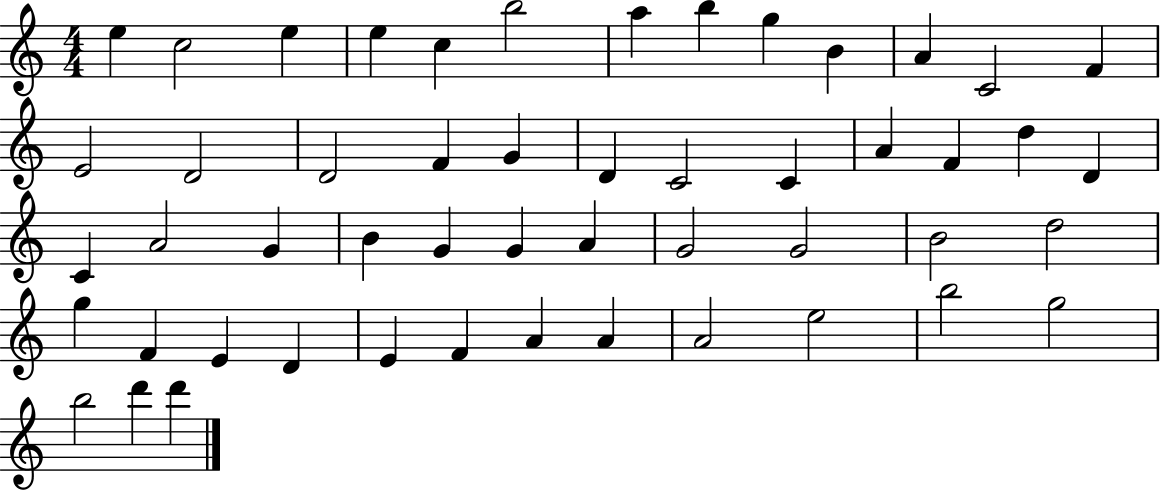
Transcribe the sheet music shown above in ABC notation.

X:1
T:
M:4/4
L:1/8
K:C
e2 c4 e2 | e2 c2 b4 | a2 b2 g2 B2 | A2 C4 F2 |
E4 D4 | D4 F2 G2 | D2 C4 C2 | A2 F2 d2 D2 |
C2 A4 G2 | B2 G2 G2 A2 | G4 G4 | B4 d4 |
g2 F2 E2 D2 | E2 F2 A2 A2 | A4 e4 | b4 g4 |
b4 d'2 d'2 |]